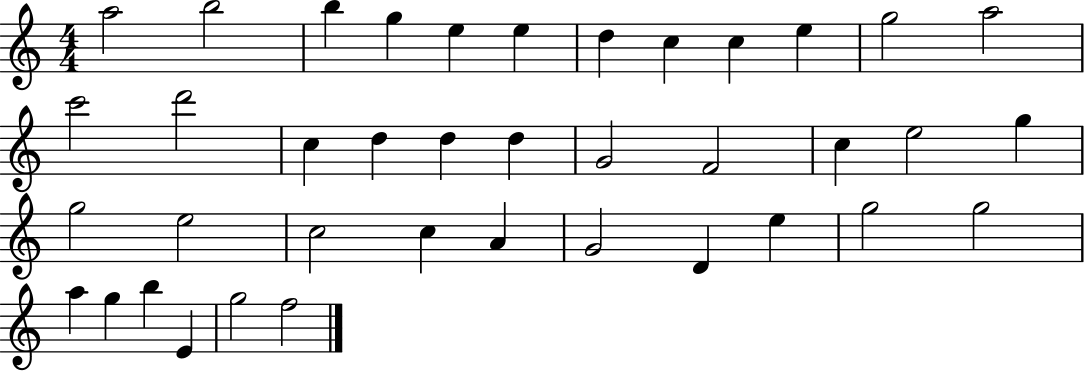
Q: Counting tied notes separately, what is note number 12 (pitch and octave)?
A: A5